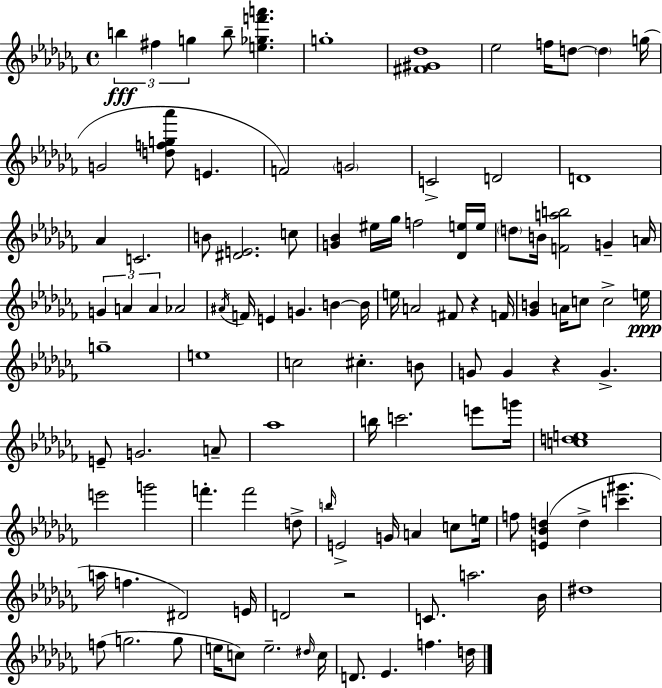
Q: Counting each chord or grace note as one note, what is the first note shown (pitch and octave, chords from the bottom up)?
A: B5